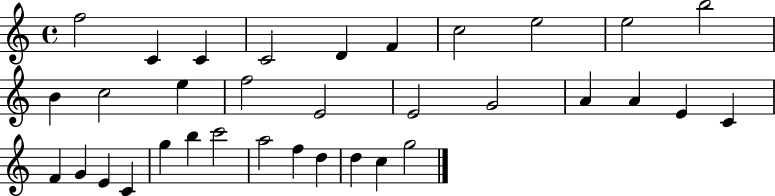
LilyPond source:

{
  \clef treble
  \time 4/4
  \defaultTimeSignature
  \key c \major
  f''2 c'4 c'4 | c'2 d'4 f'4 | c''2 e''2 | e''2 b''2 | \break b'4 c''2 e''4 | f''2 e'2 | e'2 g'2 | a'4 a'4 e'4 c'4 | \break f'4 g'4 e'4 c'4 | g''4 b''4 c'''2 | a''2 f''4 d''4 | d''4 c''4 g''2 | \break \bar "|."
}